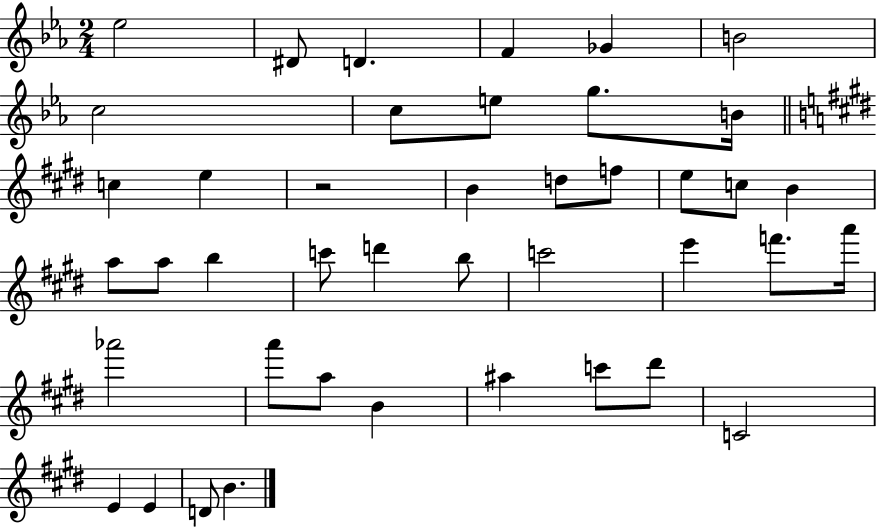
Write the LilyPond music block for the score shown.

{
  \clef treble
  \numericTimeSignature
  \time 2/4
  \key ees \major
  ees''2 | dis'8 d'4. | f'4 ges'4 | b'2 | \break c''2 | c''8 e''8 g''8. b'16 | \bar "||" \break \key e \major c''4 e''4 | r2 | b'4 d''8 f''8 | e''8 c''8 b'4 | \break a''8 a''8 b''4 | c'''8 d'''4 b''8 | c'''2 | e'''4 f'''8. a'''16 | \break aes'''2 | a'''8 a''8 b'4 | ais''4 c'''8 dis'''8 | c'2 | \break e'4 e'4 | d'8 b'4. | \bar "|."
}